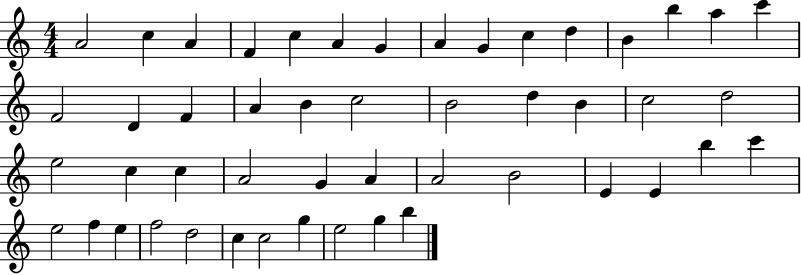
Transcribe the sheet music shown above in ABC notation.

X:1
T:
M:4/4
L:1/8
K:C
A4 c2 A2 | F2 c2 A2 G2 | A2 G2 c2 d2 | B2 b2 a2 c'2 |
F4 D2 F2 | A2 B2 c4 | B4 d2 B2 | c4 d4 |
e4 c2 c2 | A4 G2 A2 | A4 B4 | E2 E2 b2 c'2 |
e4 f2 e2 | f4 d4 | c2 c4 g2 | e4 g2 b2 |]